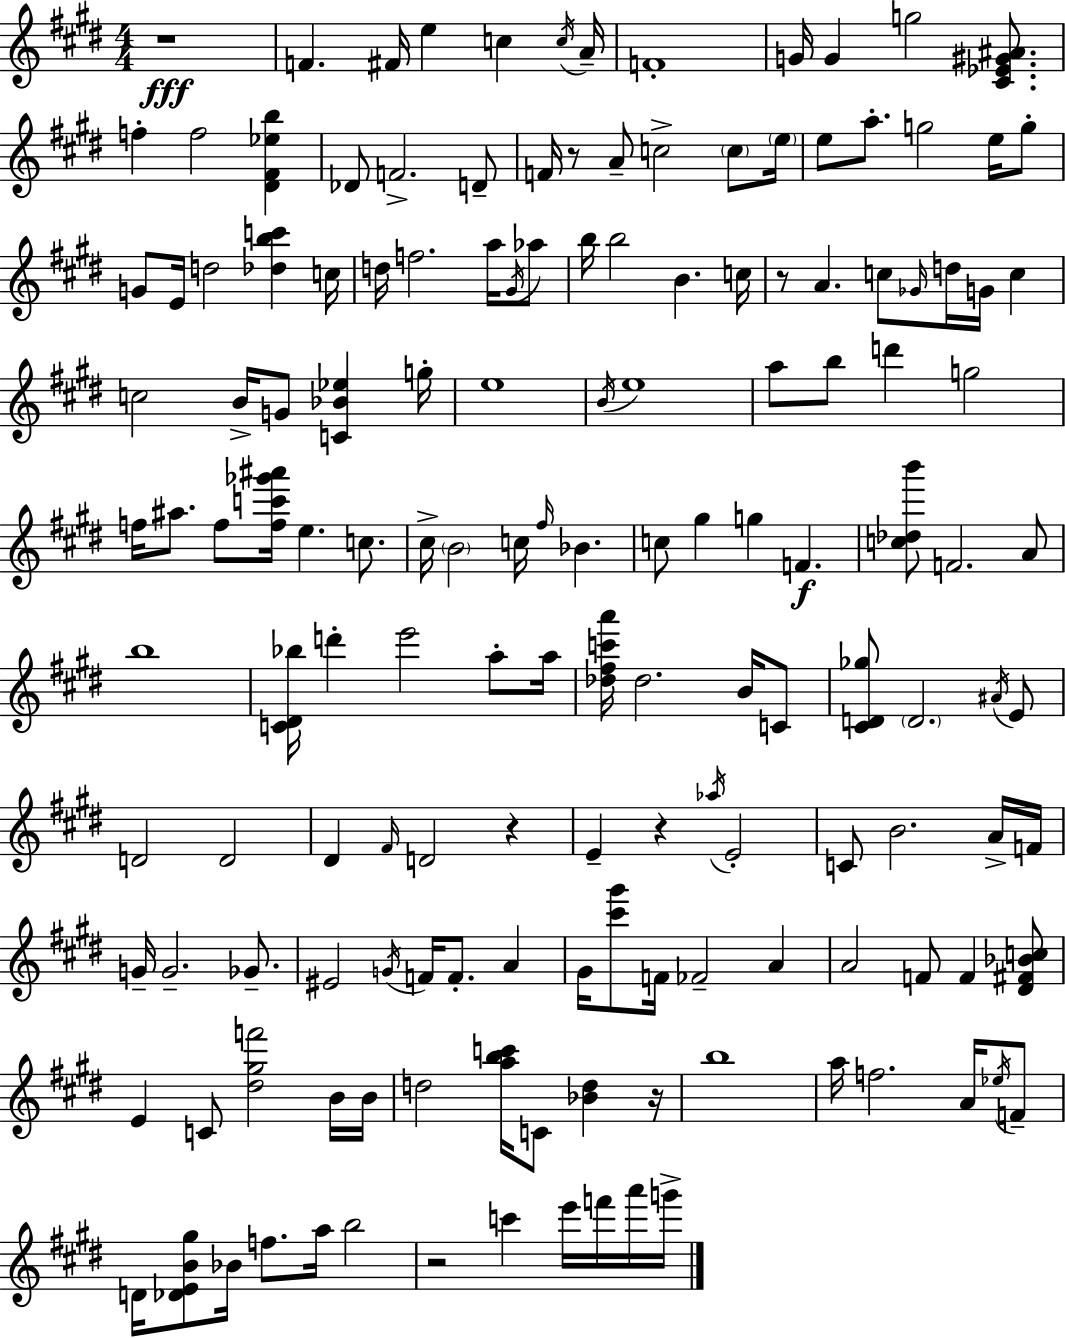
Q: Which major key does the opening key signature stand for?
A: E major